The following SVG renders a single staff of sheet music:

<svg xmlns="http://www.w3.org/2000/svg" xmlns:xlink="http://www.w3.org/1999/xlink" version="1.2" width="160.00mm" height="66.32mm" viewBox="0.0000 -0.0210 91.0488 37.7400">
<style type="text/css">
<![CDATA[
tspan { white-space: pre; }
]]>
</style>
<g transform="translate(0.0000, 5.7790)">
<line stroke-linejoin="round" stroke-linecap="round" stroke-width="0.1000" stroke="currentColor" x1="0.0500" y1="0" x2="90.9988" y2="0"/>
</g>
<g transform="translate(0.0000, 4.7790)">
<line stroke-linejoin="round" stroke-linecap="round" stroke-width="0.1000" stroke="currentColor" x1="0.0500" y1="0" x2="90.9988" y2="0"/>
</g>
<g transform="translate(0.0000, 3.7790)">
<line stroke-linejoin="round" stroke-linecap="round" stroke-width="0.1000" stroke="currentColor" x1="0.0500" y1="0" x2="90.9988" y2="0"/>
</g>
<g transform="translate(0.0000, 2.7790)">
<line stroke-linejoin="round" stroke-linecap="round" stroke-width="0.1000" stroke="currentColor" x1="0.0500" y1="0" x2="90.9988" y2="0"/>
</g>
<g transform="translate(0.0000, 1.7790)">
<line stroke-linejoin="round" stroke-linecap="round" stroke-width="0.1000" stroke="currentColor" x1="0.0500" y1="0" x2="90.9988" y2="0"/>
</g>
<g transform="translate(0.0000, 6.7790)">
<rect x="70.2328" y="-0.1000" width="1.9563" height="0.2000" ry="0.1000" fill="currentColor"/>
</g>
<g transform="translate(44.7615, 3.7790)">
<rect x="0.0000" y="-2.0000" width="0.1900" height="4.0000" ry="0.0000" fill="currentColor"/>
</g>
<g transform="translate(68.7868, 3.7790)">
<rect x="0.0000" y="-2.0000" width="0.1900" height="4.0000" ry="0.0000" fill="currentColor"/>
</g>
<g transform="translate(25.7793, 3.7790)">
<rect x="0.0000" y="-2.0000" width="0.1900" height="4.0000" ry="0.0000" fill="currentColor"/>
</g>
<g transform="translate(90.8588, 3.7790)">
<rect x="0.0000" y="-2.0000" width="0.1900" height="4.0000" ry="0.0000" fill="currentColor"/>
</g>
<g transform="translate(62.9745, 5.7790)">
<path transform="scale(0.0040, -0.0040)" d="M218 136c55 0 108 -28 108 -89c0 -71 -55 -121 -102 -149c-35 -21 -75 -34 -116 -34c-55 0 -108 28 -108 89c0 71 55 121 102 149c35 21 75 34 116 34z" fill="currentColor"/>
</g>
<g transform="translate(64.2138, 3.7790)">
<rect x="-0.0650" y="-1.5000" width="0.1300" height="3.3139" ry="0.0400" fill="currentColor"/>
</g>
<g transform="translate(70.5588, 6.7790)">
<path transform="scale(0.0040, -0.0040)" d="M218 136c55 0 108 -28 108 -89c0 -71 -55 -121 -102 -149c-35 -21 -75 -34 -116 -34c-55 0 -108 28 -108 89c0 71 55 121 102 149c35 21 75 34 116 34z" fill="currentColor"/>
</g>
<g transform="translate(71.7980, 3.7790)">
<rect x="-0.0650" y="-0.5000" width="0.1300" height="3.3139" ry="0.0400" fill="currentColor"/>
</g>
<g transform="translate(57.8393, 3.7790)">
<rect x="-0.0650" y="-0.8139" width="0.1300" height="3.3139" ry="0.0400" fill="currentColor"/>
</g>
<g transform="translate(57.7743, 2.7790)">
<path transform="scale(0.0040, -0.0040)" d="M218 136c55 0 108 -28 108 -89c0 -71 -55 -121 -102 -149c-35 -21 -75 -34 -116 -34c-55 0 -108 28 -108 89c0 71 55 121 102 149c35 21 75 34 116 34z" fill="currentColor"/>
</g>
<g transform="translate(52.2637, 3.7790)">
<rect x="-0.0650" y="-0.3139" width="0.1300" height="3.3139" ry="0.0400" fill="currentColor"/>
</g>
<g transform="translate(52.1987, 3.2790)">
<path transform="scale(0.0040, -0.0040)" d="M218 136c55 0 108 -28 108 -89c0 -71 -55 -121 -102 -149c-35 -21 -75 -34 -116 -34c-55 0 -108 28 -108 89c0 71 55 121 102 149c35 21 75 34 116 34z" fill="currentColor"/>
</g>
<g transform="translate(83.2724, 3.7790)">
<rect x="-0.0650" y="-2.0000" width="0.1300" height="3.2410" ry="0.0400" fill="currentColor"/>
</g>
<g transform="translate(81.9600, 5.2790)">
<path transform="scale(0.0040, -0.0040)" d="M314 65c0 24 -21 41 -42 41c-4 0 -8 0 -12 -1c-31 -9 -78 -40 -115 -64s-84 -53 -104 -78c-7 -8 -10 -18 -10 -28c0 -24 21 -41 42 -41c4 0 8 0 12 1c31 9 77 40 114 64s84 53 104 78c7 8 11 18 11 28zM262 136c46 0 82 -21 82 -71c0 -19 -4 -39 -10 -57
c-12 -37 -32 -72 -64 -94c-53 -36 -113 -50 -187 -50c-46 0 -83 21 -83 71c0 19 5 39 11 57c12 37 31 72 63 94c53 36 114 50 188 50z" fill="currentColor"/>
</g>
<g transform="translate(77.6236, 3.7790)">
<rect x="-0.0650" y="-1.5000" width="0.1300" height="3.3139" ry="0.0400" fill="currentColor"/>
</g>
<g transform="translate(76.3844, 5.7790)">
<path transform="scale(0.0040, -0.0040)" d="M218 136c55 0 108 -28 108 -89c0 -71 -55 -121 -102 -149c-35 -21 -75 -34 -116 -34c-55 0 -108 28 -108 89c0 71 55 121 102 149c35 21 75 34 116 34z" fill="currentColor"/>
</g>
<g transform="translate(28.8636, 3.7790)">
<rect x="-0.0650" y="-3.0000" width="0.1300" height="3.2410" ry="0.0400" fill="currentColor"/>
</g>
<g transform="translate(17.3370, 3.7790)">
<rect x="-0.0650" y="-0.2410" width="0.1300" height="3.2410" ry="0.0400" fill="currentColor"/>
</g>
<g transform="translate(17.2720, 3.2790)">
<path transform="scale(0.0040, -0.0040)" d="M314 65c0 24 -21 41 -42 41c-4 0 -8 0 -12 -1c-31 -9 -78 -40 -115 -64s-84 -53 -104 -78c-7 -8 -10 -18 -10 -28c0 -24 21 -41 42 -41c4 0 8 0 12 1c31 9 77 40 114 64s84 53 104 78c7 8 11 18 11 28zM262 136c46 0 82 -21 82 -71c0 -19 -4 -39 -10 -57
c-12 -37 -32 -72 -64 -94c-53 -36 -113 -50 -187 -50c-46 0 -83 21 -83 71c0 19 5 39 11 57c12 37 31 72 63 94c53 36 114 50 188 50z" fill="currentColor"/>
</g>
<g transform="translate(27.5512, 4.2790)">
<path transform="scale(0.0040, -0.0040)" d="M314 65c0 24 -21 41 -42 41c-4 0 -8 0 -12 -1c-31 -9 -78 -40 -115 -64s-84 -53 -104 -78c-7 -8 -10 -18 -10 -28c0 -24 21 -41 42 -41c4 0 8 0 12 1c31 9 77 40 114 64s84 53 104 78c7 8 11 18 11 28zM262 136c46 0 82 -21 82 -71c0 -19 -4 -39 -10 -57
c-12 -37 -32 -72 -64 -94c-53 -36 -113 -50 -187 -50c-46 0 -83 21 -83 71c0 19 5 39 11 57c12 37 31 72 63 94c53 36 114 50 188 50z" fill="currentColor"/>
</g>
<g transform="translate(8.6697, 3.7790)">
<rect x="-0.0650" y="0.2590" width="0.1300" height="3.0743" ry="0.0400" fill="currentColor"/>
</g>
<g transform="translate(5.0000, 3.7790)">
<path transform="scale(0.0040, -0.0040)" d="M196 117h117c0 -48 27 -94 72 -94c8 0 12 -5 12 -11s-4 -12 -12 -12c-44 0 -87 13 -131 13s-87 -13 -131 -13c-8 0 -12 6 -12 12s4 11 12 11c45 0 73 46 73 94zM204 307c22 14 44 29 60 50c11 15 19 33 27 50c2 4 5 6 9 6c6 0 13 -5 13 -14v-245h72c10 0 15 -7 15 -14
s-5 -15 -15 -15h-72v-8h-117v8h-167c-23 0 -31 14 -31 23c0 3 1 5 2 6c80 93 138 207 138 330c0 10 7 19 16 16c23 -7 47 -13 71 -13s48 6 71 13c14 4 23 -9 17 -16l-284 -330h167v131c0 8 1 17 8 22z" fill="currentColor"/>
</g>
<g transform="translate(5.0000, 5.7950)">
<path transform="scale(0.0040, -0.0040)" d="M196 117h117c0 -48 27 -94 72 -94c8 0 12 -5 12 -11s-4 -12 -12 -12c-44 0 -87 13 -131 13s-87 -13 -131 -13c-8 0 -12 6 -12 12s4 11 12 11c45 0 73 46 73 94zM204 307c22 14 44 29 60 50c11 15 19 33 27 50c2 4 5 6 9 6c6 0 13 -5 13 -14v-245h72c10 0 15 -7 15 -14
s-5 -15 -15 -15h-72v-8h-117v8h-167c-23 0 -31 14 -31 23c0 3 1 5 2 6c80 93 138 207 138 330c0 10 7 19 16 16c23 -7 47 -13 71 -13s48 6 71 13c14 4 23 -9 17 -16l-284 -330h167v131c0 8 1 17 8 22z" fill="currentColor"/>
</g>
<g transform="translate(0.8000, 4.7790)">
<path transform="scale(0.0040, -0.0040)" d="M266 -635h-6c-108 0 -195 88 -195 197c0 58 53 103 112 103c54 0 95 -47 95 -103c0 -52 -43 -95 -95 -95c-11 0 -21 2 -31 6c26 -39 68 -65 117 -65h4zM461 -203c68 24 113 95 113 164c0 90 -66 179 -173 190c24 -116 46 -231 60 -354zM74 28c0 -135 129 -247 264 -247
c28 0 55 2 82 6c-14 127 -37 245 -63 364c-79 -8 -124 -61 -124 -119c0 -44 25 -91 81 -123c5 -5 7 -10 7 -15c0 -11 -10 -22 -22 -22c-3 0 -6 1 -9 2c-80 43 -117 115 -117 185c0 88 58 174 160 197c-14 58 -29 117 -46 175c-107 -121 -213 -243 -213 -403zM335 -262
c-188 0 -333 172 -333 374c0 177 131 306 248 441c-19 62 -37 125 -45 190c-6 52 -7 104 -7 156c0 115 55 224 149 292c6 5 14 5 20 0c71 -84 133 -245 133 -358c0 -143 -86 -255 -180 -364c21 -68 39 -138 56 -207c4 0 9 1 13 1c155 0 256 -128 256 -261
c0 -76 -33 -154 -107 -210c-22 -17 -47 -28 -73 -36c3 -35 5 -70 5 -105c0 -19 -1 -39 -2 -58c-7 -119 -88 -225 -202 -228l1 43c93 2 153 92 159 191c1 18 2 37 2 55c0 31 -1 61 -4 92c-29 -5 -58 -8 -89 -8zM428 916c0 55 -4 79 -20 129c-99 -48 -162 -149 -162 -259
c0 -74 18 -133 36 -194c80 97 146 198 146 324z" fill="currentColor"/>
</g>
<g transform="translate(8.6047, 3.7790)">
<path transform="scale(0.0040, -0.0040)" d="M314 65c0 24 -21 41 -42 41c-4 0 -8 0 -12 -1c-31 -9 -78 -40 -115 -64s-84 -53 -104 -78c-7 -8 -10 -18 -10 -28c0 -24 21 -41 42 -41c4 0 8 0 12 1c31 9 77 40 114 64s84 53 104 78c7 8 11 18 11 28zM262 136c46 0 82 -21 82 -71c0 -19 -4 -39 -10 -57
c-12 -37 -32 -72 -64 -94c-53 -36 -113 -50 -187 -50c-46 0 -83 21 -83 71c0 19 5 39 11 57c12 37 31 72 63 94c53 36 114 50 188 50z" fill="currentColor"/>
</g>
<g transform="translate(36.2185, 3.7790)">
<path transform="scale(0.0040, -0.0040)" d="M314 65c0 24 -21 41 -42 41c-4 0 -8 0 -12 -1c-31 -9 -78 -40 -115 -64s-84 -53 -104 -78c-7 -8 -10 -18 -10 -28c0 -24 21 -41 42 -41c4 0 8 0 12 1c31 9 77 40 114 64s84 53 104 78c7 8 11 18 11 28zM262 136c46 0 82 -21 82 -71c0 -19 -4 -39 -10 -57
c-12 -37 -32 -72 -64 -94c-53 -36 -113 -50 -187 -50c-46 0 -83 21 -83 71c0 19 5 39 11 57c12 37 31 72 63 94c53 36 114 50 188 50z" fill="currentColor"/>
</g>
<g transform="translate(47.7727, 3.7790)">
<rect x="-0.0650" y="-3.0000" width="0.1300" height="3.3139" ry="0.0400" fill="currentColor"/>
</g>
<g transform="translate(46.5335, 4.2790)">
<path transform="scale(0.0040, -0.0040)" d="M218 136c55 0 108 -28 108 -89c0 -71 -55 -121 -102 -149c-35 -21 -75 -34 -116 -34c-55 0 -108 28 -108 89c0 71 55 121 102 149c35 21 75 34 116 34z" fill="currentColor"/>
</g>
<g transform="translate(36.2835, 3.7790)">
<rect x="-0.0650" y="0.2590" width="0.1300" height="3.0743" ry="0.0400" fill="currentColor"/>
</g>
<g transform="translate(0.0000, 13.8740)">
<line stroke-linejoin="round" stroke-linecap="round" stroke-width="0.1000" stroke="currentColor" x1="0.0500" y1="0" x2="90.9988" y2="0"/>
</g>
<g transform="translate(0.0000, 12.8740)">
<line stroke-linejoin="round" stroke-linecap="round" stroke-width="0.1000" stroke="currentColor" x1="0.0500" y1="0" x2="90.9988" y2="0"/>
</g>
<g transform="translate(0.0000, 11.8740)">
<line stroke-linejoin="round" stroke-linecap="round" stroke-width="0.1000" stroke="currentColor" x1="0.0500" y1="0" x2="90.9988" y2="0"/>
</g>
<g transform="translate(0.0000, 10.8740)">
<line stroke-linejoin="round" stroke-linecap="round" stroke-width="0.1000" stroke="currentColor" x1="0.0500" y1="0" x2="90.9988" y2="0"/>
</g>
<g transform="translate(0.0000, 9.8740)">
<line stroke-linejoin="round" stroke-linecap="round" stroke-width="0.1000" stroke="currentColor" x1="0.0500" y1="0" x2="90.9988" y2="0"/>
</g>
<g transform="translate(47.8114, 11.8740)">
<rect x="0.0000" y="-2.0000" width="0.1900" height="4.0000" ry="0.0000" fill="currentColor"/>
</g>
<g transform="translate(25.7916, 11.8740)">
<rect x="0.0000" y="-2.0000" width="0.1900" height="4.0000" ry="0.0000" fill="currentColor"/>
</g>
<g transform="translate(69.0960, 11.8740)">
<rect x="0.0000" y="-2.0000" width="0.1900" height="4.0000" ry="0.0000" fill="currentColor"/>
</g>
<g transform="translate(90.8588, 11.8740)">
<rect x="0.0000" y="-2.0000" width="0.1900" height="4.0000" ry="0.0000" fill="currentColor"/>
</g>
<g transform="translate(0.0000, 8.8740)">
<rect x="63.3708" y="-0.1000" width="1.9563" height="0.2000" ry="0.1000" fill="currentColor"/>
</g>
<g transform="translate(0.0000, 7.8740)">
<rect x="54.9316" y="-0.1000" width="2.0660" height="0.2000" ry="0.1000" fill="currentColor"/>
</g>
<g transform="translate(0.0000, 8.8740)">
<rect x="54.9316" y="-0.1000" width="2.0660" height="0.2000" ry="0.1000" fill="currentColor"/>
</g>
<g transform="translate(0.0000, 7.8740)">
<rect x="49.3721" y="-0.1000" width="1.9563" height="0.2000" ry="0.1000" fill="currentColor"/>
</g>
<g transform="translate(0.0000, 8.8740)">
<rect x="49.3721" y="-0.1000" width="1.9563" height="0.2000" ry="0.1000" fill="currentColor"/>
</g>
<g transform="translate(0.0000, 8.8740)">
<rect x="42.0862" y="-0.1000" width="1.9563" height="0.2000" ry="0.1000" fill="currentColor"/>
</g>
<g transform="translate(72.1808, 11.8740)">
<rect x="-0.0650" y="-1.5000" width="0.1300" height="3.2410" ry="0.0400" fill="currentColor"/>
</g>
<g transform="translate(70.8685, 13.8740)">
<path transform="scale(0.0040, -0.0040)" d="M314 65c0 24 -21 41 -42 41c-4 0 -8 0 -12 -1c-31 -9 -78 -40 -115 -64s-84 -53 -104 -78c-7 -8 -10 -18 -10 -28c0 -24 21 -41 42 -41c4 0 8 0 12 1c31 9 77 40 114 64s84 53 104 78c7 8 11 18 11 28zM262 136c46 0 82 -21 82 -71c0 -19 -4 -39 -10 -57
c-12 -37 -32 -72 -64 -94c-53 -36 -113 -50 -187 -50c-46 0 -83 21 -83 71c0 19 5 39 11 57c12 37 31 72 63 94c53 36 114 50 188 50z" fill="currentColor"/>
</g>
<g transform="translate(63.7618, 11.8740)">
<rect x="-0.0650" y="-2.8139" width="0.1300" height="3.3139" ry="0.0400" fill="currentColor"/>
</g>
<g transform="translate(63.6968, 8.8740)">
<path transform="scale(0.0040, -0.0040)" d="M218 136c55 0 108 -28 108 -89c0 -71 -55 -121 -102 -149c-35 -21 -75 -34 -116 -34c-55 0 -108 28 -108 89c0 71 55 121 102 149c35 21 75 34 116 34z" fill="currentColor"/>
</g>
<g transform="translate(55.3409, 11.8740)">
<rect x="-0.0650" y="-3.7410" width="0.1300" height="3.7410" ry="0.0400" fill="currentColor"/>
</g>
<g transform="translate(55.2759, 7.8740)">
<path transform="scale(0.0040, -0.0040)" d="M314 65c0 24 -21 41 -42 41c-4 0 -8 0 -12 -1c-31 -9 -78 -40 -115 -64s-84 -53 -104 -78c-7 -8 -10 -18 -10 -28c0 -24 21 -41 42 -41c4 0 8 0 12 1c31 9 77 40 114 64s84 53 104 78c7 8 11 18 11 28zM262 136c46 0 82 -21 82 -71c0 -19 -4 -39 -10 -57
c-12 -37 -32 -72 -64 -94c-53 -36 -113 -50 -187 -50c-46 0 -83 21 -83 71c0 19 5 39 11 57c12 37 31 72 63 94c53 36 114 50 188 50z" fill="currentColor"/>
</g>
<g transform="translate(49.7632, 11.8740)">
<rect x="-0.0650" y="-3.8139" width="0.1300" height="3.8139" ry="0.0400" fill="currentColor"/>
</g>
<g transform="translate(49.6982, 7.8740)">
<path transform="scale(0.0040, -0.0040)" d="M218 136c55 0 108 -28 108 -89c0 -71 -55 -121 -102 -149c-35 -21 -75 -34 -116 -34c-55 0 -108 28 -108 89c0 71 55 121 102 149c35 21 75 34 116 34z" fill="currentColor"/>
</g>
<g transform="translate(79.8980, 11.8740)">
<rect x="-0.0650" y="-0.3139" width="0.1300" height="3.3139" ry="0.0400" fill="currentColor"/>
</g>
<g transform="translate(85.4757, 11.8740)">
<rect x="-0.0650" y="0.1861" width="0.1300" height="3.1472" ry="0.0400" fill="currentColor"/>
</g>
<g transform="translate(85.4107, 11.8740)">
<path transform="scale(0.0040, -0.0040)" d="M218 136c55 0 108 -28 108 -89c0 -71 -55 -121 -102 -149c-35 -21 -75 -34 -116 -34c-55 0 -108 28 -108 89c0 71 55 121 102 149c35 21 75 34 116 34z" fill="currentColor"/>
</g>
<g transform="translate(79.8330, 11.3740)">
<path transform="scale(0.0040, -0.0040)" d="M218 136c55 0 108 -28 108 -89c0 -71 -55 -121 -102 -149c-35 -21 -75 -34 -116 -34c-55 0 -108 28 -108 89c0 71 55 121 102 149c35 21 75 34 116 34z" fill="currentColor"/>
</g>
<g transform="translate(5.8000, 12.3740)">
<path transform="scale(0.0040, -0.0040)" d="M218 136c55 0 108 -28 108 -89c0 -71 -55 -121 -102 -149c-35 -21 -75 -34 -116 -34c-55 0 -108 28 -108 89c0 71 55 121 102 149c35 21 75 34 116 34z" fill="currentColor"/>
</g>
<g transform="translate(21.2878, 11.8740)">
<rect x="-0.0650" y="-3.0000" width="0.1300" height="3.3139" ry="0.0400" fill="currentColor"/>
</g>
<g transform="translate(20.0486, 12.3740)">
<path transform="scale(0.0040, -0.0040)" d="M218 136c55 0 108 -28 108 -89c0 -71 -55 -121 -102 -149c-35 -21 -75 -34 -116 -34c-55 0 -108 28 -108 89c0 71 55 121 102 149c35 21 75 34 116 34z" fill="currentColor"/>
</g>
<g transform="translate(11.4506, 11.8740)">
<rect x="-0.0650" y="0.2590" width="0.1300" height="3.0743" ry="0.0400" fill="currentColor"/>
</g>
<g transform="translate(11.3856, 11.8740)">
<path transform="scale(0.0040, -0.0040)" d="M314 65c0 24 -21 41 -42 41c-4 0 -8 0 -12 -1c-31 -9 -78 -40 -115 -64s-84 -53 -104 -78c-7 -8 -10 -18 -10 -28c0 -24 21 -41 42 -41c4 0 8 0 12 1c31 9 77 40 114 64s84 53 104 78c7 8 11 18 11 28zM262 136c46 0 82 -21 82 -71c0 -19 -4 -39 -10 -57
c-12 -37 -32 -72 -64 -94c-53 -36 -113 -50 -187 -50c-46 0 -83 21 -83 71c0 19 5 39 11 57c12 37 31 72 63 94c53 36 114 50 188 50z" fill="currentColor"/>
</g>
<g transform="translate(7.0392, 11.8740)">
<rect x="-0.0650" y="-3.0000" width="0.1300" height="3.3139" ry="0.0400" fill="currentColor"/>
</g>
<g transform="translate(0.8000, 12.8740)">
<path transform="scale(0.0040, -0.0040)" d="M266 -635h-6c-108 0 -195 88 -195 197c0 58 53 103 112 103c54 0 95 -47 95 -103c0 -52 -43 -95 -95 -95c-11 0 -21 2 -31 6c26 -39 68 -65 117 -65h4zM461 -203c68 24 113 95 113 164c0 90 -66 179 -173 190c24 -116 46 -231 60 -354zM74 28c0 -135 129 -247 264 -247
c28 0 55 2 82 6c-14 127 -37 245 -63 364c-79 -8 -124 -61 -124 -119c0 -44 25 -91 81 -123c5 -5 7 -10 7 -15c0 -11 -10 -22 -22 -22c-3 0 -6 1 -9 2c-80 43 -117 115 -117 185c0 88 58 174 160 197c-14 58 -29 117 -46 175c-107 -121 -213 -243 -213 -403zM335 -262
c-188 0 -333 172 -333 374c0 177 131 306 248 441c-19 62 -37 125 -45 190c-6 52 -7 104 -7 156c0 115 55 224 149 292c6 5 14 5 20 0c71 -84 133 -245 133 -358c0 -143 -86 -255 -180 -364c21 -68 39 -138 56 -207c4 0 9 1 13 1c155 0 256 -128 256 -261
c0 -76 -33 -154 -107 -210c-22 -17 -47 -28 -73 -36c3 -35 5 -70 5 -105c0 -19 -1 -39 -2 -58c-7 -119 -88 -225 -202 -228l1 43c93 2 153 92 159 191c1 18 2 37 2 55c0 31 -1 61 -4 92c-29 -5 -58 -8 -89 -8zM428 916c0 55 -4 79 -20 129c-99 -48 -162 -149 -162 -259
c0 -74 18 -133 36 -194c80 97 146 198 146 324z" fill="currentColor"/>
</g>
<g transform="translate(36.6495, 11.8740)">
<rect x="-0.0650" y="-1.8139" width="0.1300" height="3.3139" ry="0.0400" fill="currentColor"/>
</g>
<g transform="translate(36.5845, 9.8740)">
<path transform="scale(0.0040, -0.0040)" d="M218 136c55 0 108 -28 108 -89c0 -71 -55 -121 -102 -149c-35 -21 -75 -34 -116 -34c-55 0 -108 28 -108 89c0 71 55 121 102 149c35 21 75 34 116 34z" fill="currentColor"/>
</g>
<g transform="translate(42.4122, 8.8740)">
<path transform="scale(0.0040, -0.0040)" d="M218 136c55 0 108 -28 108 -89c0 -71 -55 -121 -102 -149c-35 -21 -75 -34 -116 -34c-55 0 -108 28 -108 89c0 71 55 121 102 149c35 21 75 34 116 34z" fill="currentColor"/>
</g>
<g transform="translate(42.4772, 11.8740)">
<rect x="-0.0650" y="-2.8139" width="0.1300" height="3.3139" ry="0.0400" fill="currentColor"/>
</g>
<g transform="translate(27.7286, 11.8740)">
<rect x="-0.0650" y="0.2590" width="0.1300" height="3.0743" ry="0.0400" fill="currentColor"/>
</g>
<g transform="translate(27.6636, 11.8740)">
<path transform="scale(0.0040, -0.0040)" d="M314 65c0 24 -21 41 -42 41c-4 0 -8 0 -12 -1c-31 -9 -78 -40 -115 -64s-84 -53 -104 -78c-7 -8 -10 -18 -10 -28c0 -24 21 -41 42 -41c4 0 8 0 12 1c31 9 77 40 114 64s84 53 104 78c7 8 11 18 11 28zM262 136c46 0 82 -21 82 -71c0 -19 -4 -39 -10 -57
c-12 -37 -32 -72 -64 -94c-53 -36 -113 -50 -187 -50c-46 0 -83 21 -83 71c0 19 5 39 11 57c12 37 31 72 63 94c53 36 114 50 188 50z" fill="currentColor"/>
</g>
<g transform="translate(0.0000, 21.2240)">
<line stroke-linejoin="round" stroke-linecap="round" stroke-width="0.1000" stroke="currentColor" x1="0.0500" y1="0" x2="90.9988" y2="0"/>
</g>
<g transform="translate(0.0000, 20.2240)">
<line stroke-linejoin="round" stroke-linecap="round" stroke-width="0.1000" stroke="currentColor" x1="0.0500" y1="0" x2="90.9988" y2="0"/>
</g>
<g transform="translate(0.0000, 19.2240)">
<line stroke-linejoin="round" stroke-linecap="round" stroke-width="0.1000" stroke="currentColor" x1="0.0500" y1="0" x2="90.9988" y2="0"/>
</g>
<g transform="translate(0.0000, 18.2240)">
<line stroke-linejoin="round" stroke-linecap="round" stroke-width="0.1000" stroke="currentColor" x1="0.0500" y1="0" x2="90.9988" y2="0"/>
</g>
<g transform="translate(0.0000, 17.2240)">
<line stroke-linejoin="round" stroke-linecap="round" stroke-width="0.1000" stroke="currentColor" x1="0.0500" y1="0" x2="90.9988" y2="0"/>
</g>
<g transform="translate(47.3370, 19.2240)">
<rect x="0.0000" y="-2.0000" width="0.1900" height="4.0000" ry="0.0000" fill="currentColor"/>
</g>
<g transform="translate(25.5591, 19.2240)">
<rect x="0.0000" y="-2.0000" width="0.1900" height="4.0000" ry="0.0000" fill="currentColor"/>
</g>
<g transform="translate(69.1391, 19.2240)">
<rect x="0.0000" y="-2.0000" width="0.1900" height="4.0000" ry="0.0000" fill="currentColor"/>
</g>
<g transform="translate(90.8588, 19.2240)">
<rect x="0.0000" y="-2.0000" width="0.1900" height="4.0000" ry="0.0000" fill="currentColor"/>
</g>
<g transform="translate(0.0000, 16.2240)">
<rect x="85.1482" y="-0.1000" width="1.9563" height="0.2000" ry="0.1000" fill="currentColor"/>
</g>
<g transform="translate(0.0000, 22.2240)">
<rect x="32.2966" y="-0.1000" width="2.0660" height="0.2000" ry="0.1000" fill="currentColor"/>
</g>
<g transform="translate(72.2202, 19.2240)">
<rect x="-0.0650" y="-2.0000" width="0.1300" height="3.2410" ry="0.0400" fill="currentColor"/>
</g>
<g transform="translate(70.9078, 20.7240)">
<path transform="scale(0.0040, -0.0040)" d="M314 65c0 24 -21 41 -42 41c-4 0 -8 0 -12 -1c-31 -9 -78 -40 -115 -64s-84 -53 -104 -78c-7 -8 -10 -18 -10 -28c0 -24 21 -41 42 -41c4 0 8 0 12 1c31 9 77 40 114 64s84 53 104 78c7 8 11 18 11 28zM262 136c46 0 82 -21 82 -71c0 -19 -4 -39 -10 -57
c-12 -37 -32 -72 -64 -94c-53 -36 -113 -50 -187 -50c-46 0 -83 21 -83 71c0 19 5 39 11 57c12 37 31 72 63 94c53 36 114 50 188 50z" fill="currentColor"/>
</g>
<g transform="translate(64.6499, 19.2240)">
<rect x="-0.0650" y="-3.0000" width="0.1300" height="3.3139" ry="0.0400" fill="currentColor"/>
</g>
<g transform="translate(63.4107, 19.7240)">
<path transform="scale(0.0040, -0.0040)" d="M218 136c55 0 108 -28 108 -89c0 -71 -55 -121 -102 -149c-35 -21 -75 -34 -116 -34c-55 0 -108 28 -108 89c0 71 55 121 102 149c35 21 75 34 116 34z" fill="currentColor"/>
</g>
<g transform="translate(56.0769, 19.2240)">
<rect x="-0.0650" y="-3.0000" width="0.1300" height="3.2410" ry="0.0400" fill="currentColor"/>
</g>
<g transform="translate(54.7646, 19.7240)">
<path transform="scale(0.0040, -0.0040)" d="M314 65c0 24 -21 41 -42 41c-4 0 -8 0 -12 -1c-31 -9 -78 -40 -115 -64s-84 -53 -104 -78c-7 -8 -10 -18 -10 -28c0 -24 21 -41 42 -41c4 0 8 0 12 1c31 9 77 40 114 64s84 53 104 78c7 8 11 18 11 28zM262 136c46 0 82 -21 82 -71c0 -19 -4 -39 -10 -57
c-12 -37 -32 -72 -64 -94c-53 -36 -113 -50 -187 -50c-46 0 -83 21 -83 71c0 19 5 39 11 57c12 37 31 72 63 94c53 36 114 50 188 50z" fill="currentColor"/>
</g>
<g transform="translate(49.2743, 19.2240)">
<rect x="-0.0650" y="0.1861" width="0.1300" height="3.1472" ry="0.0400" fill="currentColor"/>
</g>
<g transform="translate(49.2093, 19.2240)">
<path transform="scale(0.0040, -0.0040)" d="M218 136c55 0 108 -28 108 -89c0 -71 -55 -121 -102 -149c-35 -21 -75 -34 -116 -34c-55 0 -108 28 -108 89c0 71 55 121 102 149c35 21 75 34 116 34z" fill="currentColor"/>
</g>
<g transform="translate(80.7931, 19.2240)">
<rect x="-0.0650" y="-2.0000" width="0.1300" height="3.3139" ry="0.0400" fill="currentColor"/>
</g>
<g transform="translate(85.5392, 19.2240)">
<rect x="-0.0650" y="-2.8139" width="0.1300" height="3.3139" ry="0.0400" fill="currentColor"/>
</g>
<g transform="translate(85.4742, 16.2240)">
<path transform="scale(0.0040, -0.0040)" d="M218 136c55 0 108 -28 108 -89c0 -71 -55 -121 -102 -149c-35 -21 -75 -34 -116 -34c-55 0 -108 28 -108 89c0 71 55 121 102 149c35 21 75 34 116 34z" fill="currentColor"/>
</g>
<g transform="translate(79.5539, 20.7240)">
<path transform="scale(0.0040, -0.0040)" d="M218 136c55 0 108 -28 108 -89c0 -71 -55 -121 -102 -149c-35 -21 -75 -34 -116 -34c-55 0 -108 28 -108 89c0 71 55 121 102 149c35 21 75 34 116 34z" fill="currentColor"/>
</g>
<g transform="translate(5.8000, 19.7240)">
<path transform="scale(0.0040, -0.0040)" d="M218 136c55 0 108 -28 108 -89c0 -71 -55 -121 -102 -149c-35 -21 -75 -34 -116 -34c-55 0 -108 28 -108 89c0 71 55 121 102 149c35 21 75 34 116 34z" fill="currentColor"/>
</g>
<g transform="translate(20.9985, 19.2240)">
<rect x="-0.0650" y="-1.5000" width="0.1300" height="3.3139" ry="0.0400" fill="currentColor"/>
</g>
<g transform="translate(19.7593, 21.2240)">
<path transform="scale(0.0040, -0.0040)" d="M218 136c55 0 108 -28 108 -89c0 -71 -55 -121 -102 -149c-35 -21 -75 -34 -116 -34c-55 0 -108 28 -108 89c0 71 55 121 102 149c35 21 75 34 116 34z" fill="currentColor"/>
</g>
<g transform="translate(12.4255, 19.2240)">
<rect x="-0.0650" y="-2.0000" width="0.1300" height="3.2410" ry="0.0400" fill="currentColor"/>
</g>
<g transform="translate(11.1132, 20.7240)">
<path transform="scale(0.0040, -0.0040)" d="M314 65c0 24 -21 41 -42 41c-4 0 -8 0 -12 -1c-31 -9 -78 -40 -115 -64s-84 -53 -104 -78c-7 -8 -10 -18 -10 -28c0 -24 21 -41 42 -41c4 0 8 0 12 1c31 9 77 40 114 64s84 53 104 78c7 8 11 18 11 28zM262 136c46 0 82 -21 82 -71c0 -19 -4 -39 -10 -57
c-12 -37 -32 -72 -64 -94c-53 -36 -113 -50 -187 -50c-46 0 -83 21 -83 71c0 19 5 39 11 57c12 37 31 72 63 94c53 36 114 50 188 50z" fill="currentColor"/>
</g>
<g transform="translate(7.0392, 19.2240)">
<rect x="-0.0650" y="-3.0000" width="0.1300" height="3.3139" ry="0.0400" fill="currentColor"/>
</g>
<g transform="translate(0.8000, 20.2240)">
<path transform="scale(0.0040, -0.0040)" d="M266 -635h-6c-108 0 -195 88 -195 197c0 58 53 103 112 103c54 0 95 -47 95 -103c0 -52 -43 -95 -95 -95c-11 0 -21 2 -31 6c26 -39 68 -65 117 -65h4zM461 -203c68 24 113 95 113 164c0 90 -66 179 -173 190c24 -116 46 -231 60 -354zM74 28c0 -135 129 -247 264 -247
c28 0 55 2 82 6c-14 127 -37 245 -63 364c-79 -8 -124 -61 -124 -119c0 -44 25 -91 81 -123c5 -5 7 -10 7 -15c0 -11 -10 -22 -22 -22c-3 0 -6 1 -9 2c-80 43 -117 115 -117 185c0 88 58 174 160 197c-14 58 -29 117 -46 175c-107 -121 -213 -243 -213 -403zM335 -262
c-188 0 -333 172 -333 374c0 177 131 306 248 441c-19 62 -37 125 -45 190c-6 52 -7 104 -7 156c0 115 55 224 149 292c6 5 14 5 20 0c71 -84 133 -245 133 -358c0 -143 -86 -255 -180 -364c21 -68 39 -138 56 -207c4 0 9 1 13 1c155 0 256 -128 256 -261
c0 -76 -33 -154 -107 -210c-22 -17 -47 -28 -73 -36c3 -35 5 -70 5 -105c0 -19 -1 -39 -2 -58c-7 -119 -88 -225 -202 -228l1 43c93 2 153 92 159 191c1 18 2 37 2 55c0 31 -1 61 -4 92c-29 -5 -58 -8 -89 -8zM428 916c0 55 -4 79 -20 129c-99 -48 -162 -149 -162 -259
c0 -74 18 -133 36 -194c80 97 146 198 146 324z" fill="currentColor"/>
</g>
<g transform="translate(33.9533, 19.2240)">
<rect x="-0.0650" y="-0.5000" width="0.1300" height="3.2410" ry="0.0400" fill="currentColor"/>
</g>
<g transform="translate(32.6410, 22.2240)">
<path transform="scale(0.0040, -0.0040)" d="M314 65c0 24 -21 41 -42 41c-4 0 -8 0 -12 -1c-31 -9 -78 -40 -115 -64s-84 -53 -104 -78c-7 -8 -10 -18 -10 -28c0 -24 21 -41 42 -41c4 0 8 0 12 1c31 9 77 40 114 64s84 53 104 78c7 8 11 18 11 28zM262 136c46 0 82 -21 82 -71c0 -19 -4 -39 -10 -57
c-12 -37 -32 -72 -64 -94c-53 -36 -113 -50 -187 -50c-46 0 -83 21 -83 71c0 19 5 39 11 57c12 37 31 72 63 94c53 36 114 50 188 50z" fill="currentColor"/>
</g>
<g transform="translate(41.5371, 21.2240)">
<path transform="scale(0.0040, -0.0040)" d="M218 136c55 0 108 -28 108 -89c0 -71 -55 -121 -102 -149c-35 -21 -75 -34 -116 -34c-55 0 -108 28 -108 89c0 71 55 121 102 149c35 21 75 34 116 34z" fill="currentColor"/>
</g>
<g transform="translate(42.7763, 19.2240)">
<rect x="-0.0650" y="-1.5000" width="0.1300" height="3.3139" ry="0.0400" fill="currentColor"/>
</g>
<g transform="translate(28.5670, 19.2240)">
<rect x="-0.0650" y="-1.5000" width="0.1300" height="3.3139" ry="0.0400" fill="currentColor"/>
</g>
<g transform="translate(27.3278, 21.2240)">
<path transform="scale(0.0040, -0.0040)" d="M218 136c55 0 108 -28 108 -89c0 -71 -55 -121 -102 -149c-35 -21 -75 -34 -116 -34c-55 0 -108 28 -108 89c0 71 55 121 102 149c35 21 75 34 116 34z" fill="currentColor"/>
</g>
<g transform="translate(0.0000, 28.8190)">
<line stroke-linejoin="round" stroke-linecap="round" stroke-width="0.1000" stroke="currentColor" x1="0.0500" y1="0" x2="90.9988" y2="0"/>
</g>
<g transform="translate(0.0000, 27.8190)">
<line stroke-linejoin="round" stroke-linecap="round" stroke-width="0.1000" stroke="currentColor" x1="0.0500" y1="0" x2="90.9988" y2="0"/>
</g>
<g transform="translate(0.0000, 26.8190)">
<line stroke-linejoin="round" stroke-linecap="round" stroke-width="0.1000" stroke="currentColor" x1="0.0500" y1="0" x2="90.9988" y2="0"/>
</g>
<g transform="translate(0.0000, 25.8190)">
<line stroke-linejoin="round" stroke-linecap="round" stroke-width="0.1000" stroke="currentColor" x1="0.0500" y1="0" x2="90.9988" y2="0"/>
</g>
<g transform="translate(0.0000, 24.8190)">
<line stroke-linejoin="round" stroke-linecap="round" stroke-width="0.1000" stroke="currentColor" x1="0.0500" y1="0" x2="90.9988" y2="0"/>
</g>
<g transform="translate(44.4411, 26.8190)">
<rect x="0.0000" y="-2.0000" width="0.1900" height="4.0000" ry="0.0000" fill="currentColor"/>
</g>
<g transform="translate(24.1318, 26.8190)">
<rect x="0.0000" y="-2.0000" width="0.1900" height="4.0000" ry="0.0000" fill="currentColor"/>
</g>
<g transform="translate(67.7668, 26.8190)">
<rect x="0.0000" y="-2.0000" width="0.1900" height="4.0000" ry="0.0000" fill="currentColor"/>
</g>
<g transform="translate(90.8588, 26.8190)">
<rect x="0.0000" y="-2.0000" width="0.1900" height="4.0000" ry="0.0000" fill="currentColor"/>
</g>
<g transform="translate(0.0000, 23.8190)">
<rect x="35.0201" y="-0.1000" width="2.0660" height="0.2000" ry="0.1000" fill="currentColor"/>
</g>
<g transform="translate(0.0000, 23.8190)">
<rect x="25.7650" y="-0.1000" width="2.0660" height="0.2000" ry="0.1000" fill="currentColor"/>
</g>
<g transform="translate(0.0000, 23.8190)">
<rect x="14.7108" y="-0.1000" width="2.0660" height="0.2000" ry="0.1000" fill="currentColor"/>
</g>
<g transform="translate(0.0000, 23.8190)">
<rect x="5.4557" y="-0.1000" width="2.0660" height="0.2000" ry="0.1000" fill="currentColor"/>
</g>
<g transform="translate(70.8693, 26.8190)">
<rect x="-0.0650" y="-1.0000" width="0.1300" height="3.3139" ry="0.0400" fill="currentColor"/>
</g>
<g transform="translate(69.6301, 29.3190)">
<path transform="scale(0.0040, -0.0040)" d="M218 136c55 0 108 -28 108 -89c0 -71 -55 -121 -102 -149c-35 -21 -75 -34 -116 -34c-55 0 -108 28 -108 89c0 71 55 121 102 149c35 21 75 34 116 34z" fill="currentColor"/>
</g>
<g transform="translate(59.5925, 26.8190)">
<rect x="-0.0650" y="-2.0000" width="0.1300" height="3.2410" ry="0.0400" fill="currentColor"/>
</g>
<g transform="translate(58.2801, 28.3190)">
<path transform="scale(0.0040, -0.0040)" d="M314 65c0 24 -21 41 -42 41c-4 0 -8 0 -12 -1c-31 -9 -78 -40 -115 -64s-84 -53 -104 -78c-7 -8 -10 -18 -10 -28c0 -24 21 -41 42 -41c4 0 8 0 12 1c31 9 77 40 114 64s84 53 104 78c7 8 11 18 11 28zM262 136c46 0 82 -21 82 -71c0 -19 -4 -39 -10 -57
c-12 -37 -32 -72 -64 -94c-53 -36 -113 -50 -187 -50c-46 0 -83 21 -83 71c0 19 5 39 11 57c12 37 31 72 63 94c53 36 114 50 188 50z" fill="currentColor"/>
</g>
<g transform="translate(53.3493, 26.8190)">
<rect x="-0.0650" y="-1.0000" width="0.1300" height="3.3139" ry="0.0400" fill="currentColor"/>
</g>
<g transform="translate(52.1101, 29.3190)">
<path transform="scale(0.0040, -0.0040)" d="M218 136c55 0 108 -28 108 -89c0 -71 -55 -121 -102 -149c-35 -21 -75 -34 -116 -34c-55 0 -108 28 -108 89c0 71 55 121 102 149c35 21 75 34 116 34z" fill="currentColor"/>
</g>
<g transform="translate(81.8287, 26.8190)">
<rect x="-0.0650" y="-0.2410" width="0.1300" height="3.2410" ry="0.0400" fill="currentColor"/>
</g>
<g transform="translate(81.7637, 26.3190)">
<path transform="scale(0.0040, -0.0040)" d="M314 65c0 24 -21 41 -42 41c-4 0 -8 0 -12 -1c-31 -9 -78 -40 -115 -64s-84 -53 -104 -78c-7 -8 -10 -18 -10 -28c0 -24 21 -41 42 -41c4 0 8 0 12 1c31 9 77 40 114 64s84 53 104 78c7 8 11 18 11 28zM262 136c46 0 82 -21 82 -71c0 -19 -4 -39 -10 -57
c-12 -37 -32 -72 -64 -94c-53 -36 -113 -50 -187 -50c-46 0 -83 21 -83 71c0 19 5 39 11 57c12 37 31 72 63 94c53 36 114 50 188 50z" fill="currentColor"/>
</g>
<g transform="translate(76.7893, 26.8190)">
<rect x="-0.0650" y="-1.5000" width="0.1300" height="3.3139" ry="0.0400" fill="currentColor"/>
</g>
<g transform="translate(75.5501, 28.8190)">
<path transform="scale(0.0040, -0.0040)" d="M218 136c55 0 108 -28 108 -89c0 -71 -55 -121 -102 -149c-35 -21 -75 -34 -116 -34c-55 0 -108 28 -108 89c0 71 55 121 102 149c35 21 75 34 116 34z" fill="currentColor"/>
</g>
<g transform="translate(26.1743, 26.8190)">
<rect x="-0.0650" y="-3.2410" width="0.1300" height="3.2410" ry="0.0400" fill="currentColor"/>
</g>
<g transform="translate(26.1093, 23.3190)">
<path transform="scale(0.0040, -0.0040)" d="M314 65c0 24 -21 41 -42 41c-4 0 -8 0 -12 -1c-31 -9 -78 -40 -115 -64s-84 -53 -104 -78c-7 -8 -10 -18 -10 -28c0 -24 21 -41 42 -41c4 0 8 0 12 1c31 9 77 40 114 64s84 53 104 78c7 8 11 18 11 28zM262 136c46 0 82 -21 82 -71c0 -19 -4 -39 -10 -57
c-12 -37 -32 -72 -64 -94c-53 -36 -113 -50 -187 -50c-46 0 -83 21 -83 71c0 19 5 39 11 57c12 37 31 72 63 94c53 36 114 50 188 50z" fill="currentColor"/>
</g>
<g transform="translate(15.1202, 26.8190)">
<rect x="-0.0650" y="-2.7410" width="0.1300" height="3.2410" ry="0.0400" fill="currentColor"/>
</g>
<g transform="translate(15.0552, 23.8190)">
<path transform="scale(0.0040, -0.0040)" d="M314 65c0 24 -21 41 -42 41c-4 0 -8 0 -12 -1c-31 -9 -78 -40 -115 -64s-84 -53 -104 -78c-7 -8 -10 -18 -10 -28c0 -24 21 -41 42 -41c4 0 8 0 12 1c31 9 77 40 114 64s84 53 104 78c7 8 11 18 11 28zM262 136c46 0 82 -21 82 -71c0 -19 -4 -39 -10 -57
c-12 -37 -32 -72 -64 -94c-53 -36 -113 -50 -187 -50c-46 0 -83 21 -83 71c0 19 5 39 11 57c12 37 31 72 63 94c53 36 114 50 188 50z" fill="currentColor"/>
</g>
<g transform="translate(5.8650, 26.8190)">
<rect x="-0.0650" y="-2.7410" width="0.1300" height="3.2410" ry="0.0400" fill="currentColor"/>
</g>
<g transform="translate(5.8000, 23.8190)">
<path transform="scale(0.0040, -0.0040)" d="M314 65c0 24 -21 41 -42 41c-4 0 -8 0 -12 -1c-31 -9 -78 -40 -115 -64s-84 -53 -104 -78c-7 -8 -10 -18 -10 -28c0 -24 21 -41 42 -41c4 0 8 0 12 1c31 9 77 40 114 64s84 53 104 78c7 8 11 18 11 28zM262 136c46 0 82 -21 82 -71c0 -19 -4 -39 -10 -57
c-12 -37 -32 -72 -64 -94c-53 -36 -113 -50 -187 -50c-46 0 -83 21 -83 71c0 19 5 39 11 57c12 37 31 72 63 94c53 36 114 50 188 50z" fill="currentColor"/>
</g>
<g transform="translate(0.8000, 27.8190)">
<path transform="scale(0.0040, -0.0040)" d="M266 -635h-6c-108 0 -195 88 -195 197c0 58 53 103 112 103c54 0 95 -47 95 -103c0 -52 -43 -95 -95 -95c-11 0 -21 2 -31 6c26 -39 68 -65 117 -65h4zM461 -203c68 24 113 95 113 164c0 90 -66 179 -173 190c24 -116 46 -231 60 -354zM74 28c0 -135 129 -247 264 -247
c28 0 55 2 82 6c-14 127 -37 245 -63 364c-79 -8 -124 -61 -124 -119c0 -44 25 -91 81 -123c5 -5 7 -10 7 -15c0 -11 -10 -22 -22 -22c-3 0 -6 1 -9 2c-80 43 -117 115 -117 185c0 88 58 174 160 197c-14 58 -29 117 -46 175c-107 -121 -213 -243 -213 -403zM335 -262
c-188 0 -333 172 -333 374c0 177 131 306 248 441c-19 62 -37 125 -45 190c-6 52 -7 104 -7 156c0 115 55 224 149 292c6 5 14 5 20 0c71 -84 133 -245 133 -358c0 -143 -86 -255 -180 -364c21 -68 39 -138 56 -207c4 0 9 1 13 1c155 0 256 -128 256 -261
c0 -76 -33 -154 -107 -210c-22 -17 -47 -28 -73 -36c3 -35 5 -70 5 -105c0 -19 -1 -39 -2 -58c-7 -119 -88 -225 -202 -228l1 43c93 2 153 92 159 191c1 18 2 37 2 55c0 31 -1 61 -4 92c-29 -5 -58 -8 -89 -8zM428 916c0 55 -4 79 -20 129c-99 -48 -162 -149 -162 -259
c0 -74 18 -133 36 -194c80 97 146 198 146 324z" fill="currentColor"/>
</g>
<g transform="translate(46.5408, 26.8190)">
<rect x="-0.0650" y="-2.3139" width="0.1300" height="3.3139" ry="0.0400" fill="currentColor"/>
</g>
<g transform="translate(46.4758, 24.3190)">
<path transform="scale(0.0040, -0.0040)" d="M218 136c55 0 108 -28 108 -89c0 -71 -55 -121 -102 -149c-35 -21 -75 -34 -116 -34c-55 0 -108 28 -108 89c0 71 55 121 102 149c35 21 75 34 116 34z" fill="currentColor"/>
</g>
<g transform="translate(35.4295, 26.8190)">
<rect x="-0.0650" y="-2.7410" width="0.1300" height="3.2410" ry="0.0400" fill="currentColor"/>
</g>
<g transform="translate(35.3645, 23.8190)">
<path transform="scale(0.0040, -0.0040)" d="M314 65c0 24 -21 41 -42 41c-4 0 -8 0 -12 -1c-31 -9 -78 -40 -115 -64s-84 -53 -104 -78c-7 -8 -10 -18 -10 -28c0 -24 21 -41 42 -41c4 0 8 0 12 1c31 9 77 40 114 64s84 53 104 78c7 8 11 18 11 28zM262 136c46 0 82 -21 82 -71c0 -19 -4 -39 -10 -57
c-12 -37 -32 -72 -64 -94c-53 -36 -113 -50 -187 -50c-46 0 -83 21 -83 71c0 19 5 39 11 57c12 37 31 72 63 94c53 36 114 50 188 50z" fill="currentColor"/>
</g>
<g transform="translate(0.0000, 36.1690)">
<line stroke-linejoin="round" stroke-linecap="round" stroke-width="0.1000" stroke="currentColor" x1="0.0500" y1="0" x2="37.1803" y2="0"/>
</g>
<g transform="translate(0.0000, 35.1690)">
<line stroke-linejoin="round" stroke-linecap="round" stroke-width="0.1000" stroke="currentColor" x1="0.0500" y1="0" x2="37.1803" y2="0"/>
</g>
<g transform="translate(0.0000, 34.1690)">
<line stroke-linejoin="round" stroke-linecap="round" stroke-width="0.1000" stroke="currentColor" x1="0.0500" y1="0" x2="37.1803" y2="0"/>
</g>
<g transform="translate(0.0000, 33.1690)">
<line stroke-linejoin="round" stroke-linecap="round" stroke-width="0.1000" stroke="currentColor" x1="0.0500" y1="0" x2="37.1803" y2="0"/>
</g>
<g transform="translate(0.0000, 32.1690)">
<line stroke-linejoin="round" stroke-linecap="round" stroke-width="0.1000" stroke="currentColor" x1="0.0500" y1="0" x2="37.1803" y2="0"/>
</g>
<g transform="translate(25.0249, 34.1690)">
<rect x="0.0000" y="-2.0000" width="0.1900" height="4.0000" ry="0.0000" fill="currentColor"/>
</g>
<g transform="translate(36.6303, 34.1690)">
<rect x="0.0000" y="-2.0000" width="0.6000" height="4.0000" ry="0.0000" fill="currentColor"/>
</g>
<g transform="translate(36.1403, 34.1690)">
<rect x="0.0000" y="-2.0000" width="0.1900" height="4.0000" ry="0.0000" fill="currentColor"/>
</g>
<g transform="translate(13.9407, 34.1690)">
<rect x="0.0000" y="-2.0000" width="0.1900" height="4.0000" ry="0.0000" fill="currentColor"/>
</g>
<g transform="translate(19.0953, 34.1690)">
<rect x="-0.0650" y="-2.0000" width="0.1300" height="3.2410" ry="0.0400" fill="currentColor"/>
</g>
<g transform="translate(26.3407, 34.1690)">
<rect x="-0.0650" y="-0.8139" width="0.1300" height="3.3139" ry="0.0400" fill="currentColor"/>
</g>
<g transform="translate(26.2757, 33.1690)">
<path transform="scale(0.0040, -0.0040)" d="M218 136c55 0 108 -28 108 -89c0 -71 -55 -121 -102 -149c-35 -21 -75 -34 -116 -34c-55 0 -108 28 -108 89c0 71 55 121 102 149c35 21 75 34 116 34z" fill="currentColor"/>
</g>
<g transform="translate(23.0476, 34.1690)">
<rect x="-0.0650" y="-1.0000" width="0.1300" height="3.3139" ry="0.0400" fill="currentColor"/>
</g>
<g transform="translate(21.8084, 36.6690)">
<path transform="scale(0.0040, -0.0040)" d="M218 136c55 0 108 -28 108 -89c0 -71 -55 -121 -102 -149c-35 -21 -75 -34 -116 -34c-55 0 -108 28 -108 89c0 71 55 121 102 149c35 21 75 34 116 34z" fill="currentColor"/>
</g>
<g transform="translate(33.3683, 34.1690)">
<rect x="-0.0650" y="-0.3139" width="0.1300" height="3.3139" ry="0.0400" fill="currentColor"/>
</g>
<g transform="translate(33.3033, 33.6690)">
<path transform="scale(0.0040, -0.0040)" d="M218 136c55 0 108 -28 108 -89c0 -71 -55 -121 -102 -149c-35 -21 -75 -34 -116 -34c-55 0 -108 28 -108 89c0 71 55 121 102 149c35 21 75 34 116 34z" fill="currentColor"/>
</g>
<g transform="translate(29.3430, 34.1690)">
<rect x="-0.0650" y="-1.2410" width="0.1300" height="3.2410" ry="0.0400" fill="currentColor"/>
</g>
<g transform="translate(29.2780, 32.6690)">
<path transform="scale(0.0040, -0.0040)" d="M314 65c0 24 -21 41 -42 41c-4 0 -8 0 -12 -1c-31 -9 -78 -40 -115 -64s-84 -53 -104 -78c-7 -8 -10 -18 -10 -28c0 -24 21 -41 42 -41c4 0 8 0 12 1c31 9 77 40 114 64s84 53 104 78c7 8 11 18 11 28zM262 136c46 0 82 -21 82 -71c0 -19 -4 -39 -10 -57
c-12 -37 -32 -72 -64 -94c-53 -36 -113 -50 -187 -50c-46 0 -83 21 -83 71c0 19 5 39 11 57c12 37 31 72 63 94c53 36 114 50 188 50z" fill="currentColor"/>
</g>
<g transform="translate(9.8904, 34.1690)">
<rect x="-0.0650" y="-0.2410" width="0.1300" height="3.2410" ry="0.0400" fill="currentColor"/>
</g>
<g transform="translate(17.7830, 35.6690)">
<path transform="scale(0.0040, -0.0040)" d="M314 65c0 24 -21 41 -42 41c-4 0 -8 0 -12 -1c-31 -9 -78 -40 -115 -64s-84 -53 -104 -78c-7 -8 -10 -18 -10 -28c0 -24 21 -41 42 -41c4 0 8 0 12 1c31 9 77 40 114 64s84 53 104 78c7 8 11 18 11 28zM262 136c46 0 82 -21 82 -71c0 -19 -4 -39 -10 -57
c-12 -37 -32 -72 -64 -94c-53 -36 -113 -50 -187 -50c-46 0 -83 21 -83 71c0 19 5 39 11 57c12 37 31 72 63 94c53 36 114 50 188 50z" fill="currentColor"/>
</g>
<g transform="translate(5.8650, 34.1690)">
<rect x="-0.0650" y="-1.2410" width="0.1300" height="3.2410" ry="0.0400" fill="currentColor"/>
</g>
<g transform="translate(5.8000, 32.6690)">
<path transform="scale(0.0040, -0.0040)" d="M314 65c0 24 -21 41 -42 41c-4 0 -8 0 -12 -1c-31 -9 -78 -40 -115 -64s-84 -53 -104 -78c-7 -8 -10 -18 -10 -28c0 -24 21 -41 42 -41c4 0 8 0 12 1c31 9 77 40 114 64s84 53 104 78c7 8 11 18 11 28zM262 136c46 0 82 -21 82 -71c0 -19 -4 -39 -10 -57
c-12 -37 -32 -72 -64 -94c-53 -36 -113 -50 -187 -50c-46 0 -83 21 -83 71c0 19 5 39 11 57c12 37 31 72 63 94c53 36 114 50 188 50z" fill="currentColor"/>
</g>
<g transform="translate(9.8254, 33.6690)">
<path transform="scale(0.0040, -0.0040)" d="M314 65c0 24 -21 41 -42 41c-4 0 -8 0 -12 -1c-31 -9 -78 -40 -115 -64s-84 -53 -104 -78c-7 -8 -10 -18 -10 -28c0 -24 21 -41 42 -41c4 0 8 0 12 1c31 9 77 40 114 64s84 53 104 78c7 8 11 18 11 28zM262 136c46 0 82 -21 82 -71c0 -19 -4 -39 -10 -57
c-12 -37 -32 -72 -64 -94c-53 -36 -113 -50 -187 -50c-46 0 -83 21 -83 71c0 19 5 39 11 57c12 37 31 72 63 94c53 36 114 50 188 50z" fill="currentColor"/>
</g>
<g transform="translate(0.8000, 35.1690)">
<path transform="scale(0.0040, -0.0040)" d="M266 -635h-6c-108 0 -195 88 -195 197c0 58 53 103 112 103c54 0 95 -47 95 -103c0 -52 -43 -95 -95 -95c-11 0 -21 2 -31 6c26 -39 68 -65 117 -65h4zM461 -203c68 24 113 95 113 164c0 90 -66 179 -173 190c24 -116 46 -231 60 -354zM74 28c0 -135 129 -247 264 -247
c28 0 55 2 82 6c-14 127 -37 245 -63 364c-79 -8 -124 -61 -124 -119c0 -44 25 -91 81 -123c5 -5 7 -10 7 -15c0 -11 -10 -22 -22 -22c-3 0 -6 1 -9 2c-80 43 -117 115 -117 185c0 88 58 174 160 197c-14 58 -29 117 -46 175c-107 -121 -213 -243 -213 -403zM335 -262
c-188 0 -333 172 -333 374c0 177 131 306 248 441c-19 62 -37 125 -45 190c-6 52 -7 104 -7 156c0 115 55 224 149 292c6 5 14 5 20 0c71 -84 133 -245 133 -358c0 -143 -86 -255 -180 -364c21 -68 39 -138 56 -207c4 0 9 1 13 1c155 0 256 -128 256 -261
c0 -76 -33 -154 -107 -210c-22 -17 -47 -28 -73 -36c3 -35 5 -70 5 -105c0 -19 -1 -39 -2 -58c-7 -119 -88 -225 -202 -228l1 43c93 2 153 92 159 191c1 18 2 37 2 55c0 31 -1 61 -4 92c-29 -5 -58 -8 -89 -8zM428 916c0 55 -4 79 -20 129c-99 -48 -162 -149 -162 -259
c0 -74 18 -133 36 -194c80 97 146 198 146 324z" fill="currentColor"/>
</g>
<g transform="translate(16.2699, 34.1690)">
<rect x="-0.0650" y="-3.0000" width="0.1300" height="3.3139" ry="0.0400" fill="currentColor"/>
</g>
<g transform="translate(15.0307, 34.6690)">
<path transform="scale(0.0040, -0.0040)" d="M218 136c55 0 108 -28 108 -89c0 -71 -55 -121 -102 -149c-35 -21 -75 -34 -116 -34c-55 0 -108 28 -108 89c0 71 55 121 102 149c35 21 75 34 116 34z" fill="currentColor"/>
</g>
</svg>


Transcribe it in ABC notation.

X:1
T:
M:4/4
L:1/8
K:C
B4 c4 | A4 B4 | A2 c2 d2 E2 | C2 E2 F4 |
A2 B4 A2 | B4 f2 a2 | c'2 c'4 a2 | E4 c2 B2 |
A2 F4 E2 | E2 C4 E2 | B2 A4 A2 | F4 F2 a2 |
a4 a4 | b4 a4 | g2 D2 F4 | D2 E2 c4 |
e4 c4 | A2 F4 D2 | d2 e4 c2 |]